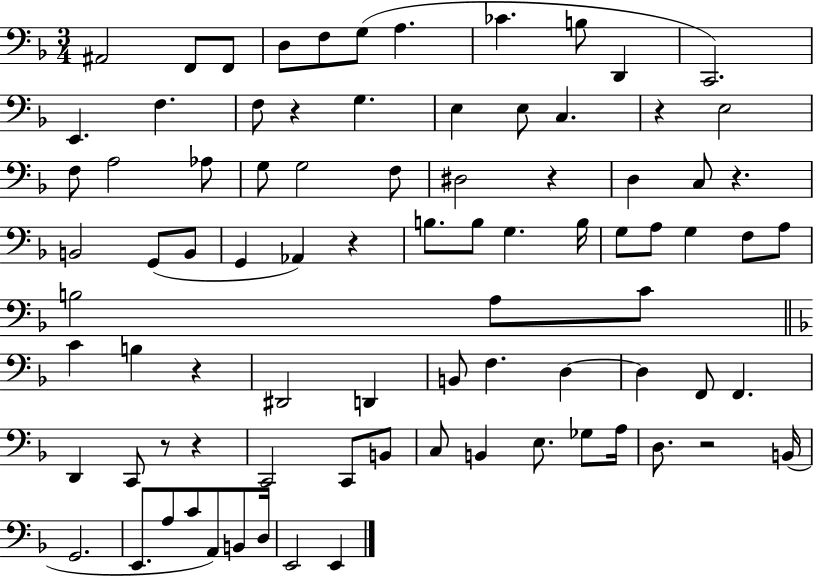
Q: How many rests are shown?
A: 9